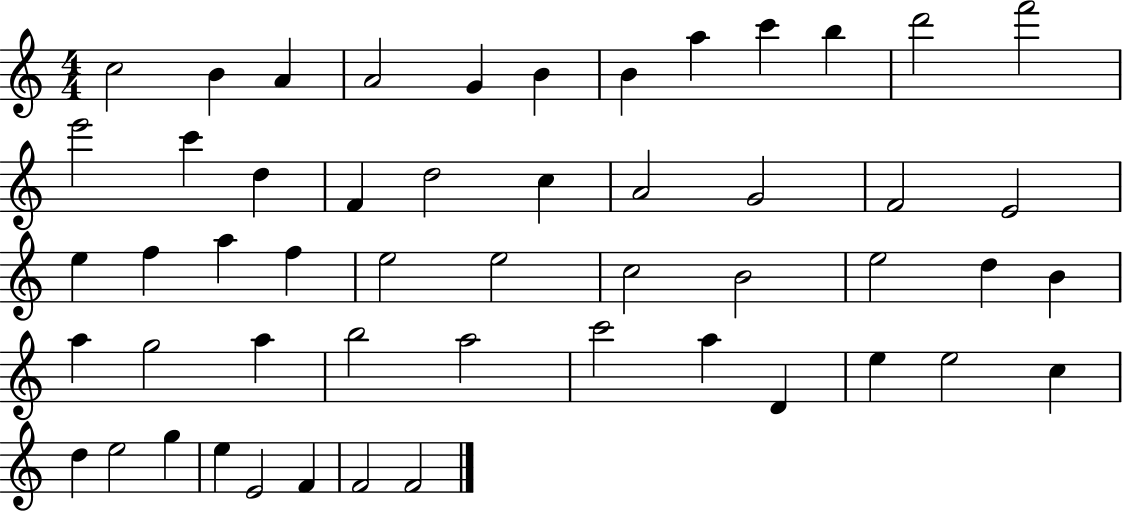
C5/h B4/q A4/q A4/h G4/q B4/q B4/q A5/q C6/q B5/q D6/h F6/h E6/h C6/q D5/q F4/q D5/h C5/q A4/h G4/h F4/h E4/h E5/q F5/q A5/q F5/q E5/h E5/h C5/h B4/h E5/h D5/q B4/q A5/q G5/h A5/q B5/h A5/h C6/h A5/q D4/q E5/q E5/h C5/q D5/q E5/h G5/q E5/q E4/h F4/q F4/h F4/h